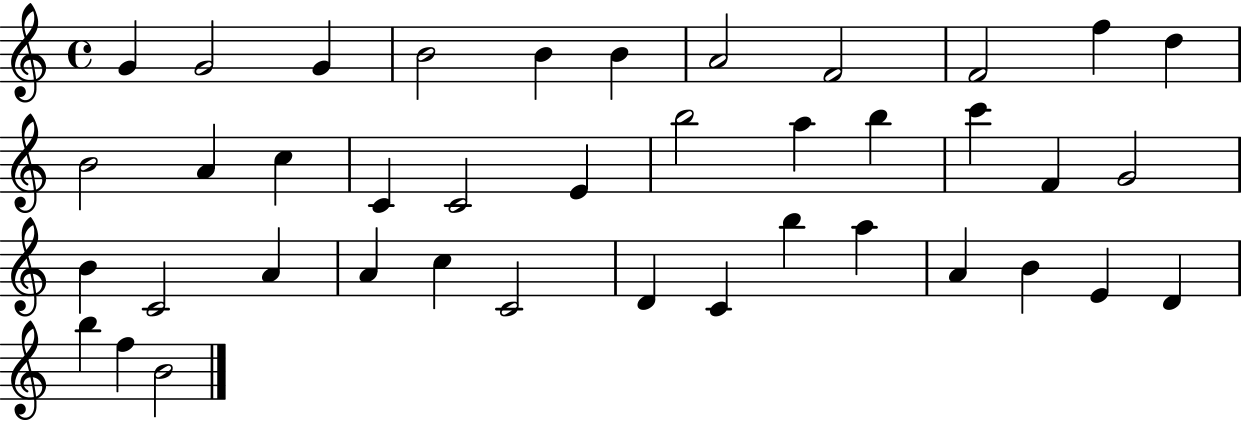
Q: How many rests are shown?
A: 0